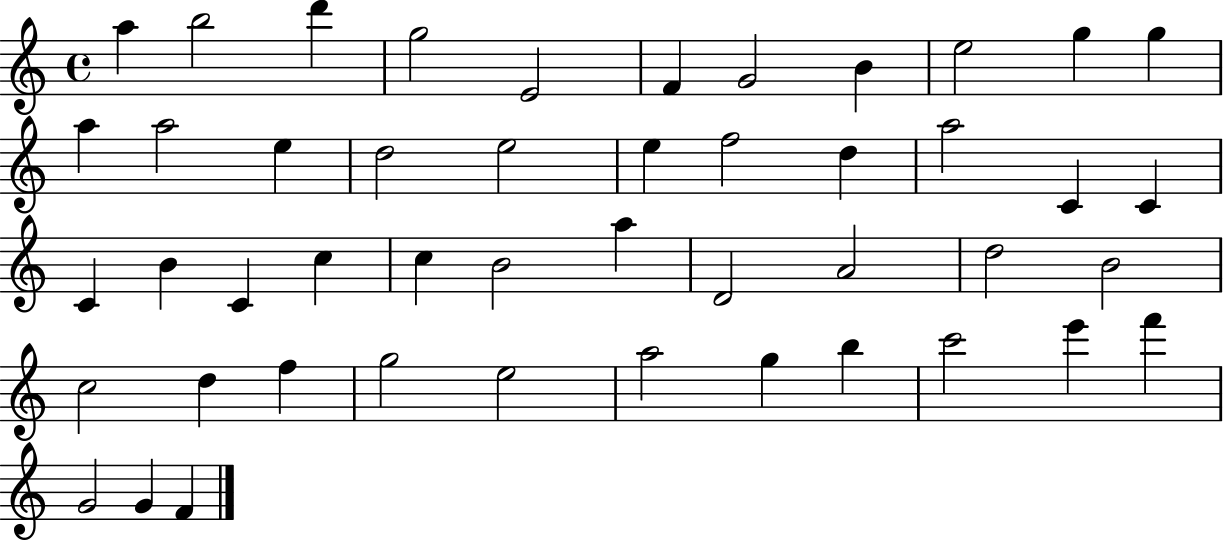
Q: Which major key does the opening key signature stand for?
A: C major